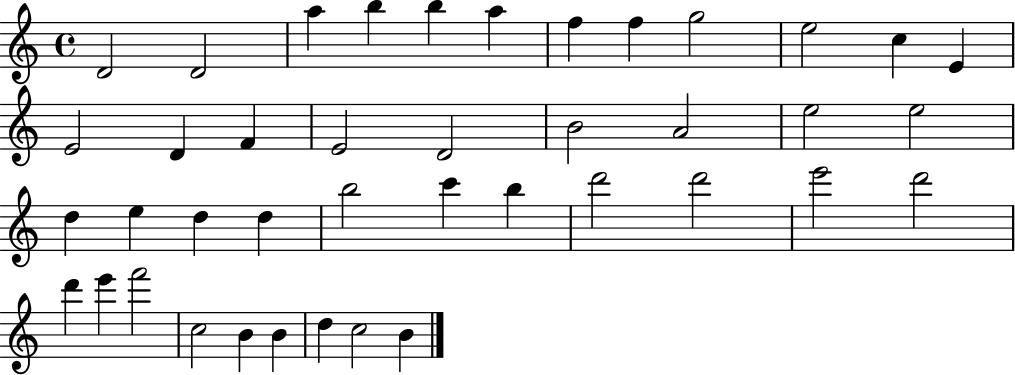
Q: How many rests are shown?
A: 0